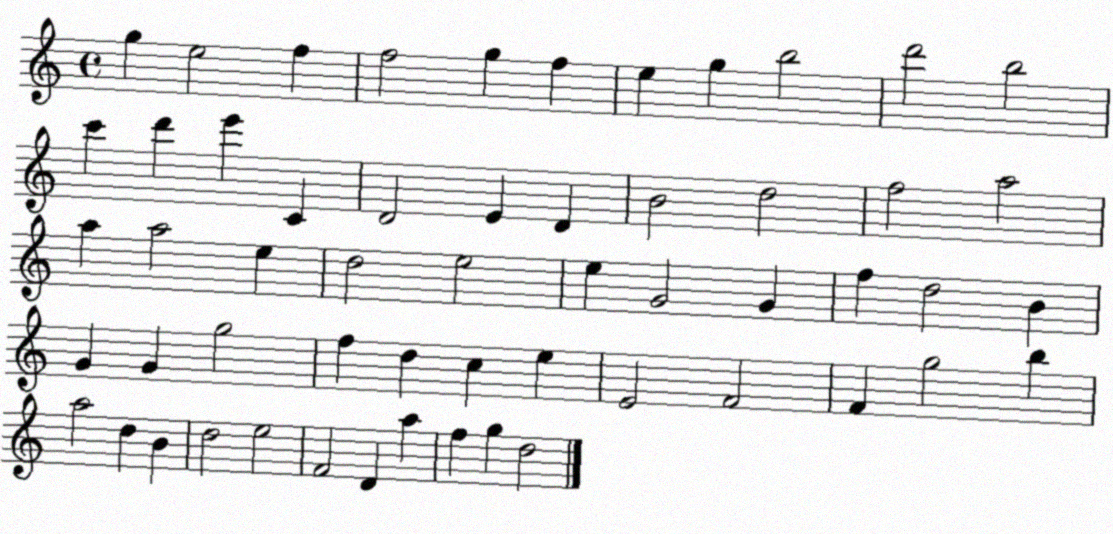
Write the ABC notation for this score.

X:1
T:
M:C
L:1/8
K:C
g2 e4 f2 | f4 g2 f2 | e2 g2 b4 | d'4 b4 |
c'2 d'2 e'2 C2 | D4 E2 D2 | B4 d4 | f4 a4 |
a2 a4 e2 | d4 e4 | e2 G4 G2 | f2 d4 B2 |
G2 G2 g4 | f2 d2 c2 e2 | E4 F4 | F2 g4 b2 |
a4 d2 B2 | d4 e4 | F4 D2 a2 | f2 g2 d4 |]